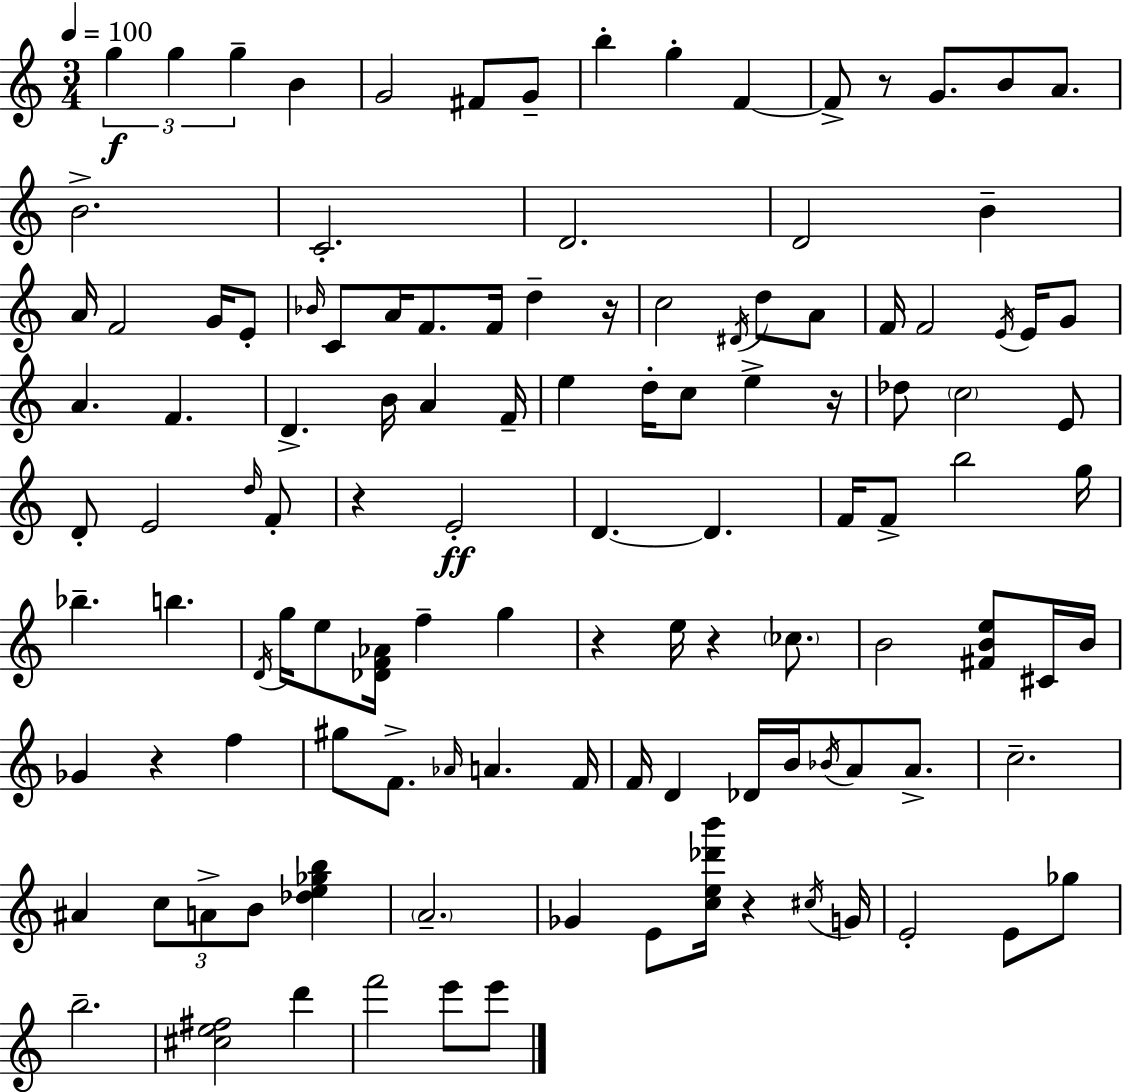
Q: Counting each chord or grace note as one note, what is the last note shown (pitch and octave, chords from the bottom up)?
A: E6